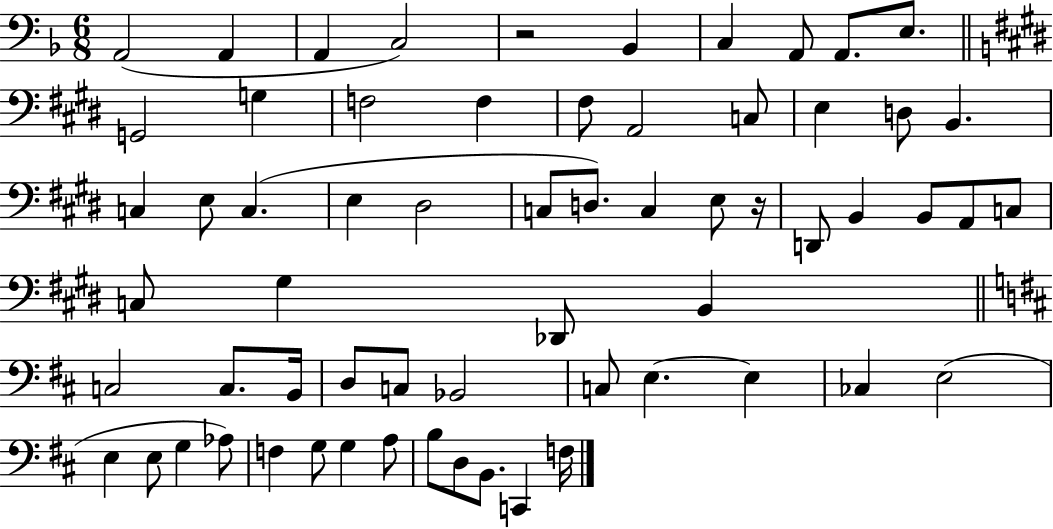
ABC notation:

X:1
T:
M:6/8
L:1/8
K:F clef=bass
(A,,4 A,,2 | A,,2 C,4) | z4 B,,2 | C,2 A,, A,,3/2 E,3/2 ||
K:E clef=bass
=G,,4 =G,2 | =F,4 =F,2 | F, A,,4 =C, | E,2 =D, B,,3 |
=C,2 E, (=C,3 | E,2 D,4 | =C, =D,3/2) =C,2 E, z/2 | =D,, B,,2 B,, A,, =C, |
=C, G,2 _D,, B,,2 ||
K:D clef=bass
=C,4 =C,3/2 B,,/2 | D, =C, _B,,4 | =C, E,3- E,2 | _C,2 (E,4 |
E,2 E, G,2 _A,) | =F,2 G, G,2 A, | B, D, B,,3/2 =C,,2 =F,/2 |]